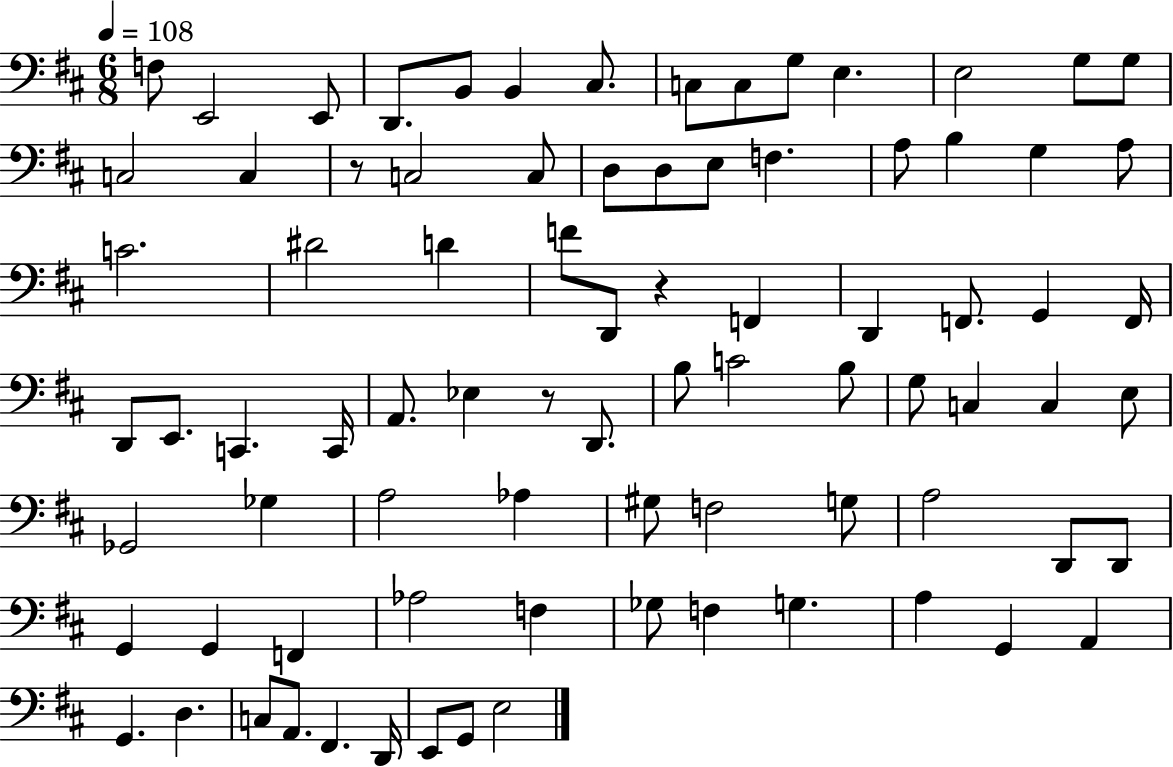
F3/e E2/h E2/e D2/e. B2/e B2/q C#3/e. C3/e C3/e G3/e E3/q. E3/h G3/e G3/e C3/h C3/q R/e C3/h C3/e D3/e D3/e E3/e F3/q. A3/e B3/q G3/q A3/e C4/h. D#4/h D4/q F4/e D2/e R/q F2/q D2/q F2/e. G2/q F2/s D2/e E2/e. C2/q. C2/s A2/e. Eb3/q R/e D2/e. B3/e C4/h B3/e G3/e C3/q C3/q E3/e Gb2/h Gb3/q A3/h Ab3/q G#3/e F3/h G3/e A3/h D2/e D2/e G2/q G2/q F2/q Ab3/h F3/q Gb3/e F3/q G3/q. A3/q G2/q A2/q G2/q. D3/q. C3/e A2/e. F#2/q. D2/s E2/e G2/e E3/h